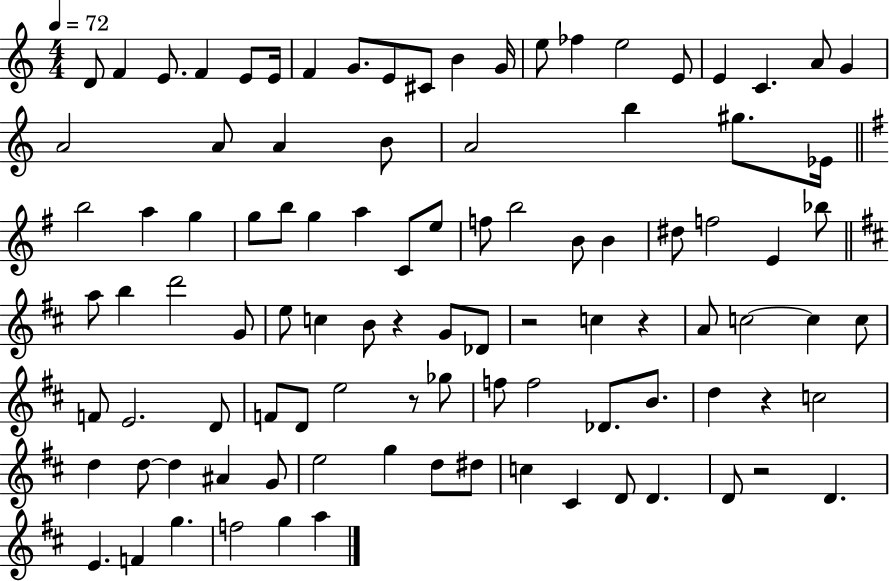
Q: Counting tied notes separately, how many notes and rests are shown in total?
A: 99